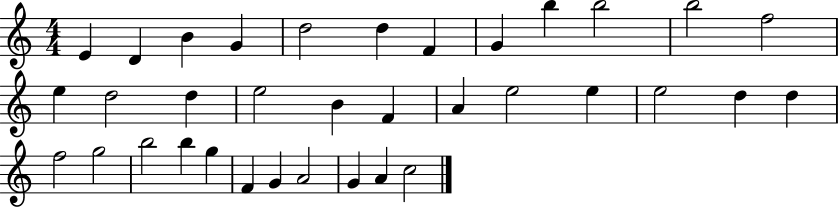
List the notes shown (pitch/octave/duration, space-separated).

E4/q D4/q B4/q G4/q D5/h D5/q F4/q G4/q B5/q B5/h B5/h F5/h E5/q D5/h D5/q E5/h B4/q F4/q A4/q E5/h E5/q E5/h D5/q D5/q F5/h G5/h B5/h B5/q G5/q F4/q G4/q A4/h G4/q A4/q C5/h